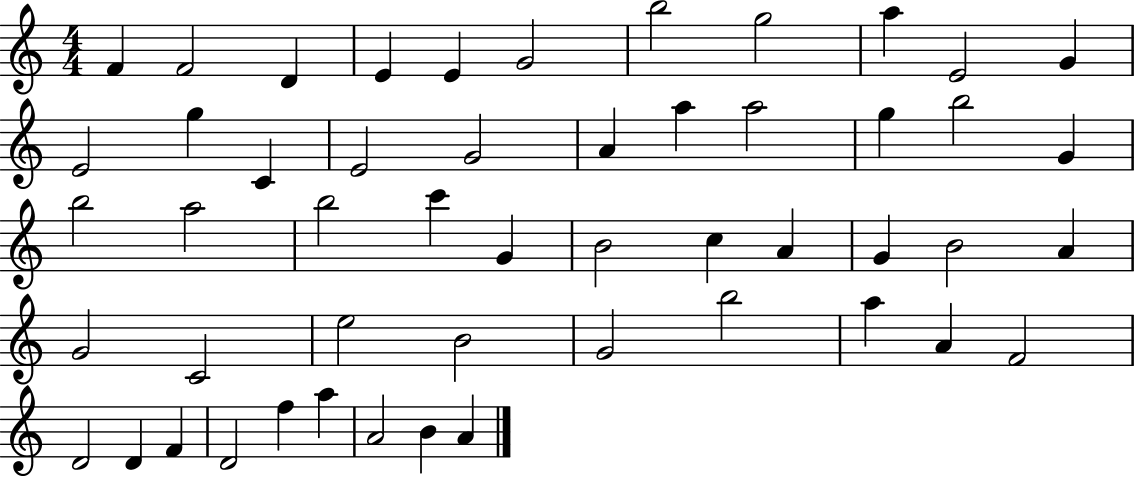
{
  \clef treble
  \numericTimeSignature
  \time 4/4
  \key c \major
  f'4 f'2 d'4 | e'4 e'4 g'2 | b''2 g''2 | a''4 e'2 g'4 | \break e'2 g''4 c'4 | e'2 g'2 | a'4 a''4 a''2 | g''4 b''2 g'4 | \break b''2 a''2 | b''2 c'''4 g'4 | b'2 c''4 a'4 | g'4 b'2 a'4 | \break g'2 c'2 | e''2 b'2 | g'2 b''2 | a''4 a'4 f'2 | \break d'2 d'4 f'4 | d'2 f''4 a''4 | a'2 b'4 a'4 | \bar "|."
}